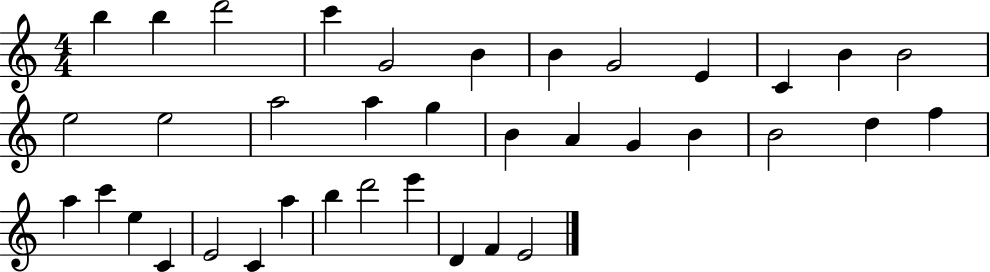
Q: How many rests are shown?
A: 0